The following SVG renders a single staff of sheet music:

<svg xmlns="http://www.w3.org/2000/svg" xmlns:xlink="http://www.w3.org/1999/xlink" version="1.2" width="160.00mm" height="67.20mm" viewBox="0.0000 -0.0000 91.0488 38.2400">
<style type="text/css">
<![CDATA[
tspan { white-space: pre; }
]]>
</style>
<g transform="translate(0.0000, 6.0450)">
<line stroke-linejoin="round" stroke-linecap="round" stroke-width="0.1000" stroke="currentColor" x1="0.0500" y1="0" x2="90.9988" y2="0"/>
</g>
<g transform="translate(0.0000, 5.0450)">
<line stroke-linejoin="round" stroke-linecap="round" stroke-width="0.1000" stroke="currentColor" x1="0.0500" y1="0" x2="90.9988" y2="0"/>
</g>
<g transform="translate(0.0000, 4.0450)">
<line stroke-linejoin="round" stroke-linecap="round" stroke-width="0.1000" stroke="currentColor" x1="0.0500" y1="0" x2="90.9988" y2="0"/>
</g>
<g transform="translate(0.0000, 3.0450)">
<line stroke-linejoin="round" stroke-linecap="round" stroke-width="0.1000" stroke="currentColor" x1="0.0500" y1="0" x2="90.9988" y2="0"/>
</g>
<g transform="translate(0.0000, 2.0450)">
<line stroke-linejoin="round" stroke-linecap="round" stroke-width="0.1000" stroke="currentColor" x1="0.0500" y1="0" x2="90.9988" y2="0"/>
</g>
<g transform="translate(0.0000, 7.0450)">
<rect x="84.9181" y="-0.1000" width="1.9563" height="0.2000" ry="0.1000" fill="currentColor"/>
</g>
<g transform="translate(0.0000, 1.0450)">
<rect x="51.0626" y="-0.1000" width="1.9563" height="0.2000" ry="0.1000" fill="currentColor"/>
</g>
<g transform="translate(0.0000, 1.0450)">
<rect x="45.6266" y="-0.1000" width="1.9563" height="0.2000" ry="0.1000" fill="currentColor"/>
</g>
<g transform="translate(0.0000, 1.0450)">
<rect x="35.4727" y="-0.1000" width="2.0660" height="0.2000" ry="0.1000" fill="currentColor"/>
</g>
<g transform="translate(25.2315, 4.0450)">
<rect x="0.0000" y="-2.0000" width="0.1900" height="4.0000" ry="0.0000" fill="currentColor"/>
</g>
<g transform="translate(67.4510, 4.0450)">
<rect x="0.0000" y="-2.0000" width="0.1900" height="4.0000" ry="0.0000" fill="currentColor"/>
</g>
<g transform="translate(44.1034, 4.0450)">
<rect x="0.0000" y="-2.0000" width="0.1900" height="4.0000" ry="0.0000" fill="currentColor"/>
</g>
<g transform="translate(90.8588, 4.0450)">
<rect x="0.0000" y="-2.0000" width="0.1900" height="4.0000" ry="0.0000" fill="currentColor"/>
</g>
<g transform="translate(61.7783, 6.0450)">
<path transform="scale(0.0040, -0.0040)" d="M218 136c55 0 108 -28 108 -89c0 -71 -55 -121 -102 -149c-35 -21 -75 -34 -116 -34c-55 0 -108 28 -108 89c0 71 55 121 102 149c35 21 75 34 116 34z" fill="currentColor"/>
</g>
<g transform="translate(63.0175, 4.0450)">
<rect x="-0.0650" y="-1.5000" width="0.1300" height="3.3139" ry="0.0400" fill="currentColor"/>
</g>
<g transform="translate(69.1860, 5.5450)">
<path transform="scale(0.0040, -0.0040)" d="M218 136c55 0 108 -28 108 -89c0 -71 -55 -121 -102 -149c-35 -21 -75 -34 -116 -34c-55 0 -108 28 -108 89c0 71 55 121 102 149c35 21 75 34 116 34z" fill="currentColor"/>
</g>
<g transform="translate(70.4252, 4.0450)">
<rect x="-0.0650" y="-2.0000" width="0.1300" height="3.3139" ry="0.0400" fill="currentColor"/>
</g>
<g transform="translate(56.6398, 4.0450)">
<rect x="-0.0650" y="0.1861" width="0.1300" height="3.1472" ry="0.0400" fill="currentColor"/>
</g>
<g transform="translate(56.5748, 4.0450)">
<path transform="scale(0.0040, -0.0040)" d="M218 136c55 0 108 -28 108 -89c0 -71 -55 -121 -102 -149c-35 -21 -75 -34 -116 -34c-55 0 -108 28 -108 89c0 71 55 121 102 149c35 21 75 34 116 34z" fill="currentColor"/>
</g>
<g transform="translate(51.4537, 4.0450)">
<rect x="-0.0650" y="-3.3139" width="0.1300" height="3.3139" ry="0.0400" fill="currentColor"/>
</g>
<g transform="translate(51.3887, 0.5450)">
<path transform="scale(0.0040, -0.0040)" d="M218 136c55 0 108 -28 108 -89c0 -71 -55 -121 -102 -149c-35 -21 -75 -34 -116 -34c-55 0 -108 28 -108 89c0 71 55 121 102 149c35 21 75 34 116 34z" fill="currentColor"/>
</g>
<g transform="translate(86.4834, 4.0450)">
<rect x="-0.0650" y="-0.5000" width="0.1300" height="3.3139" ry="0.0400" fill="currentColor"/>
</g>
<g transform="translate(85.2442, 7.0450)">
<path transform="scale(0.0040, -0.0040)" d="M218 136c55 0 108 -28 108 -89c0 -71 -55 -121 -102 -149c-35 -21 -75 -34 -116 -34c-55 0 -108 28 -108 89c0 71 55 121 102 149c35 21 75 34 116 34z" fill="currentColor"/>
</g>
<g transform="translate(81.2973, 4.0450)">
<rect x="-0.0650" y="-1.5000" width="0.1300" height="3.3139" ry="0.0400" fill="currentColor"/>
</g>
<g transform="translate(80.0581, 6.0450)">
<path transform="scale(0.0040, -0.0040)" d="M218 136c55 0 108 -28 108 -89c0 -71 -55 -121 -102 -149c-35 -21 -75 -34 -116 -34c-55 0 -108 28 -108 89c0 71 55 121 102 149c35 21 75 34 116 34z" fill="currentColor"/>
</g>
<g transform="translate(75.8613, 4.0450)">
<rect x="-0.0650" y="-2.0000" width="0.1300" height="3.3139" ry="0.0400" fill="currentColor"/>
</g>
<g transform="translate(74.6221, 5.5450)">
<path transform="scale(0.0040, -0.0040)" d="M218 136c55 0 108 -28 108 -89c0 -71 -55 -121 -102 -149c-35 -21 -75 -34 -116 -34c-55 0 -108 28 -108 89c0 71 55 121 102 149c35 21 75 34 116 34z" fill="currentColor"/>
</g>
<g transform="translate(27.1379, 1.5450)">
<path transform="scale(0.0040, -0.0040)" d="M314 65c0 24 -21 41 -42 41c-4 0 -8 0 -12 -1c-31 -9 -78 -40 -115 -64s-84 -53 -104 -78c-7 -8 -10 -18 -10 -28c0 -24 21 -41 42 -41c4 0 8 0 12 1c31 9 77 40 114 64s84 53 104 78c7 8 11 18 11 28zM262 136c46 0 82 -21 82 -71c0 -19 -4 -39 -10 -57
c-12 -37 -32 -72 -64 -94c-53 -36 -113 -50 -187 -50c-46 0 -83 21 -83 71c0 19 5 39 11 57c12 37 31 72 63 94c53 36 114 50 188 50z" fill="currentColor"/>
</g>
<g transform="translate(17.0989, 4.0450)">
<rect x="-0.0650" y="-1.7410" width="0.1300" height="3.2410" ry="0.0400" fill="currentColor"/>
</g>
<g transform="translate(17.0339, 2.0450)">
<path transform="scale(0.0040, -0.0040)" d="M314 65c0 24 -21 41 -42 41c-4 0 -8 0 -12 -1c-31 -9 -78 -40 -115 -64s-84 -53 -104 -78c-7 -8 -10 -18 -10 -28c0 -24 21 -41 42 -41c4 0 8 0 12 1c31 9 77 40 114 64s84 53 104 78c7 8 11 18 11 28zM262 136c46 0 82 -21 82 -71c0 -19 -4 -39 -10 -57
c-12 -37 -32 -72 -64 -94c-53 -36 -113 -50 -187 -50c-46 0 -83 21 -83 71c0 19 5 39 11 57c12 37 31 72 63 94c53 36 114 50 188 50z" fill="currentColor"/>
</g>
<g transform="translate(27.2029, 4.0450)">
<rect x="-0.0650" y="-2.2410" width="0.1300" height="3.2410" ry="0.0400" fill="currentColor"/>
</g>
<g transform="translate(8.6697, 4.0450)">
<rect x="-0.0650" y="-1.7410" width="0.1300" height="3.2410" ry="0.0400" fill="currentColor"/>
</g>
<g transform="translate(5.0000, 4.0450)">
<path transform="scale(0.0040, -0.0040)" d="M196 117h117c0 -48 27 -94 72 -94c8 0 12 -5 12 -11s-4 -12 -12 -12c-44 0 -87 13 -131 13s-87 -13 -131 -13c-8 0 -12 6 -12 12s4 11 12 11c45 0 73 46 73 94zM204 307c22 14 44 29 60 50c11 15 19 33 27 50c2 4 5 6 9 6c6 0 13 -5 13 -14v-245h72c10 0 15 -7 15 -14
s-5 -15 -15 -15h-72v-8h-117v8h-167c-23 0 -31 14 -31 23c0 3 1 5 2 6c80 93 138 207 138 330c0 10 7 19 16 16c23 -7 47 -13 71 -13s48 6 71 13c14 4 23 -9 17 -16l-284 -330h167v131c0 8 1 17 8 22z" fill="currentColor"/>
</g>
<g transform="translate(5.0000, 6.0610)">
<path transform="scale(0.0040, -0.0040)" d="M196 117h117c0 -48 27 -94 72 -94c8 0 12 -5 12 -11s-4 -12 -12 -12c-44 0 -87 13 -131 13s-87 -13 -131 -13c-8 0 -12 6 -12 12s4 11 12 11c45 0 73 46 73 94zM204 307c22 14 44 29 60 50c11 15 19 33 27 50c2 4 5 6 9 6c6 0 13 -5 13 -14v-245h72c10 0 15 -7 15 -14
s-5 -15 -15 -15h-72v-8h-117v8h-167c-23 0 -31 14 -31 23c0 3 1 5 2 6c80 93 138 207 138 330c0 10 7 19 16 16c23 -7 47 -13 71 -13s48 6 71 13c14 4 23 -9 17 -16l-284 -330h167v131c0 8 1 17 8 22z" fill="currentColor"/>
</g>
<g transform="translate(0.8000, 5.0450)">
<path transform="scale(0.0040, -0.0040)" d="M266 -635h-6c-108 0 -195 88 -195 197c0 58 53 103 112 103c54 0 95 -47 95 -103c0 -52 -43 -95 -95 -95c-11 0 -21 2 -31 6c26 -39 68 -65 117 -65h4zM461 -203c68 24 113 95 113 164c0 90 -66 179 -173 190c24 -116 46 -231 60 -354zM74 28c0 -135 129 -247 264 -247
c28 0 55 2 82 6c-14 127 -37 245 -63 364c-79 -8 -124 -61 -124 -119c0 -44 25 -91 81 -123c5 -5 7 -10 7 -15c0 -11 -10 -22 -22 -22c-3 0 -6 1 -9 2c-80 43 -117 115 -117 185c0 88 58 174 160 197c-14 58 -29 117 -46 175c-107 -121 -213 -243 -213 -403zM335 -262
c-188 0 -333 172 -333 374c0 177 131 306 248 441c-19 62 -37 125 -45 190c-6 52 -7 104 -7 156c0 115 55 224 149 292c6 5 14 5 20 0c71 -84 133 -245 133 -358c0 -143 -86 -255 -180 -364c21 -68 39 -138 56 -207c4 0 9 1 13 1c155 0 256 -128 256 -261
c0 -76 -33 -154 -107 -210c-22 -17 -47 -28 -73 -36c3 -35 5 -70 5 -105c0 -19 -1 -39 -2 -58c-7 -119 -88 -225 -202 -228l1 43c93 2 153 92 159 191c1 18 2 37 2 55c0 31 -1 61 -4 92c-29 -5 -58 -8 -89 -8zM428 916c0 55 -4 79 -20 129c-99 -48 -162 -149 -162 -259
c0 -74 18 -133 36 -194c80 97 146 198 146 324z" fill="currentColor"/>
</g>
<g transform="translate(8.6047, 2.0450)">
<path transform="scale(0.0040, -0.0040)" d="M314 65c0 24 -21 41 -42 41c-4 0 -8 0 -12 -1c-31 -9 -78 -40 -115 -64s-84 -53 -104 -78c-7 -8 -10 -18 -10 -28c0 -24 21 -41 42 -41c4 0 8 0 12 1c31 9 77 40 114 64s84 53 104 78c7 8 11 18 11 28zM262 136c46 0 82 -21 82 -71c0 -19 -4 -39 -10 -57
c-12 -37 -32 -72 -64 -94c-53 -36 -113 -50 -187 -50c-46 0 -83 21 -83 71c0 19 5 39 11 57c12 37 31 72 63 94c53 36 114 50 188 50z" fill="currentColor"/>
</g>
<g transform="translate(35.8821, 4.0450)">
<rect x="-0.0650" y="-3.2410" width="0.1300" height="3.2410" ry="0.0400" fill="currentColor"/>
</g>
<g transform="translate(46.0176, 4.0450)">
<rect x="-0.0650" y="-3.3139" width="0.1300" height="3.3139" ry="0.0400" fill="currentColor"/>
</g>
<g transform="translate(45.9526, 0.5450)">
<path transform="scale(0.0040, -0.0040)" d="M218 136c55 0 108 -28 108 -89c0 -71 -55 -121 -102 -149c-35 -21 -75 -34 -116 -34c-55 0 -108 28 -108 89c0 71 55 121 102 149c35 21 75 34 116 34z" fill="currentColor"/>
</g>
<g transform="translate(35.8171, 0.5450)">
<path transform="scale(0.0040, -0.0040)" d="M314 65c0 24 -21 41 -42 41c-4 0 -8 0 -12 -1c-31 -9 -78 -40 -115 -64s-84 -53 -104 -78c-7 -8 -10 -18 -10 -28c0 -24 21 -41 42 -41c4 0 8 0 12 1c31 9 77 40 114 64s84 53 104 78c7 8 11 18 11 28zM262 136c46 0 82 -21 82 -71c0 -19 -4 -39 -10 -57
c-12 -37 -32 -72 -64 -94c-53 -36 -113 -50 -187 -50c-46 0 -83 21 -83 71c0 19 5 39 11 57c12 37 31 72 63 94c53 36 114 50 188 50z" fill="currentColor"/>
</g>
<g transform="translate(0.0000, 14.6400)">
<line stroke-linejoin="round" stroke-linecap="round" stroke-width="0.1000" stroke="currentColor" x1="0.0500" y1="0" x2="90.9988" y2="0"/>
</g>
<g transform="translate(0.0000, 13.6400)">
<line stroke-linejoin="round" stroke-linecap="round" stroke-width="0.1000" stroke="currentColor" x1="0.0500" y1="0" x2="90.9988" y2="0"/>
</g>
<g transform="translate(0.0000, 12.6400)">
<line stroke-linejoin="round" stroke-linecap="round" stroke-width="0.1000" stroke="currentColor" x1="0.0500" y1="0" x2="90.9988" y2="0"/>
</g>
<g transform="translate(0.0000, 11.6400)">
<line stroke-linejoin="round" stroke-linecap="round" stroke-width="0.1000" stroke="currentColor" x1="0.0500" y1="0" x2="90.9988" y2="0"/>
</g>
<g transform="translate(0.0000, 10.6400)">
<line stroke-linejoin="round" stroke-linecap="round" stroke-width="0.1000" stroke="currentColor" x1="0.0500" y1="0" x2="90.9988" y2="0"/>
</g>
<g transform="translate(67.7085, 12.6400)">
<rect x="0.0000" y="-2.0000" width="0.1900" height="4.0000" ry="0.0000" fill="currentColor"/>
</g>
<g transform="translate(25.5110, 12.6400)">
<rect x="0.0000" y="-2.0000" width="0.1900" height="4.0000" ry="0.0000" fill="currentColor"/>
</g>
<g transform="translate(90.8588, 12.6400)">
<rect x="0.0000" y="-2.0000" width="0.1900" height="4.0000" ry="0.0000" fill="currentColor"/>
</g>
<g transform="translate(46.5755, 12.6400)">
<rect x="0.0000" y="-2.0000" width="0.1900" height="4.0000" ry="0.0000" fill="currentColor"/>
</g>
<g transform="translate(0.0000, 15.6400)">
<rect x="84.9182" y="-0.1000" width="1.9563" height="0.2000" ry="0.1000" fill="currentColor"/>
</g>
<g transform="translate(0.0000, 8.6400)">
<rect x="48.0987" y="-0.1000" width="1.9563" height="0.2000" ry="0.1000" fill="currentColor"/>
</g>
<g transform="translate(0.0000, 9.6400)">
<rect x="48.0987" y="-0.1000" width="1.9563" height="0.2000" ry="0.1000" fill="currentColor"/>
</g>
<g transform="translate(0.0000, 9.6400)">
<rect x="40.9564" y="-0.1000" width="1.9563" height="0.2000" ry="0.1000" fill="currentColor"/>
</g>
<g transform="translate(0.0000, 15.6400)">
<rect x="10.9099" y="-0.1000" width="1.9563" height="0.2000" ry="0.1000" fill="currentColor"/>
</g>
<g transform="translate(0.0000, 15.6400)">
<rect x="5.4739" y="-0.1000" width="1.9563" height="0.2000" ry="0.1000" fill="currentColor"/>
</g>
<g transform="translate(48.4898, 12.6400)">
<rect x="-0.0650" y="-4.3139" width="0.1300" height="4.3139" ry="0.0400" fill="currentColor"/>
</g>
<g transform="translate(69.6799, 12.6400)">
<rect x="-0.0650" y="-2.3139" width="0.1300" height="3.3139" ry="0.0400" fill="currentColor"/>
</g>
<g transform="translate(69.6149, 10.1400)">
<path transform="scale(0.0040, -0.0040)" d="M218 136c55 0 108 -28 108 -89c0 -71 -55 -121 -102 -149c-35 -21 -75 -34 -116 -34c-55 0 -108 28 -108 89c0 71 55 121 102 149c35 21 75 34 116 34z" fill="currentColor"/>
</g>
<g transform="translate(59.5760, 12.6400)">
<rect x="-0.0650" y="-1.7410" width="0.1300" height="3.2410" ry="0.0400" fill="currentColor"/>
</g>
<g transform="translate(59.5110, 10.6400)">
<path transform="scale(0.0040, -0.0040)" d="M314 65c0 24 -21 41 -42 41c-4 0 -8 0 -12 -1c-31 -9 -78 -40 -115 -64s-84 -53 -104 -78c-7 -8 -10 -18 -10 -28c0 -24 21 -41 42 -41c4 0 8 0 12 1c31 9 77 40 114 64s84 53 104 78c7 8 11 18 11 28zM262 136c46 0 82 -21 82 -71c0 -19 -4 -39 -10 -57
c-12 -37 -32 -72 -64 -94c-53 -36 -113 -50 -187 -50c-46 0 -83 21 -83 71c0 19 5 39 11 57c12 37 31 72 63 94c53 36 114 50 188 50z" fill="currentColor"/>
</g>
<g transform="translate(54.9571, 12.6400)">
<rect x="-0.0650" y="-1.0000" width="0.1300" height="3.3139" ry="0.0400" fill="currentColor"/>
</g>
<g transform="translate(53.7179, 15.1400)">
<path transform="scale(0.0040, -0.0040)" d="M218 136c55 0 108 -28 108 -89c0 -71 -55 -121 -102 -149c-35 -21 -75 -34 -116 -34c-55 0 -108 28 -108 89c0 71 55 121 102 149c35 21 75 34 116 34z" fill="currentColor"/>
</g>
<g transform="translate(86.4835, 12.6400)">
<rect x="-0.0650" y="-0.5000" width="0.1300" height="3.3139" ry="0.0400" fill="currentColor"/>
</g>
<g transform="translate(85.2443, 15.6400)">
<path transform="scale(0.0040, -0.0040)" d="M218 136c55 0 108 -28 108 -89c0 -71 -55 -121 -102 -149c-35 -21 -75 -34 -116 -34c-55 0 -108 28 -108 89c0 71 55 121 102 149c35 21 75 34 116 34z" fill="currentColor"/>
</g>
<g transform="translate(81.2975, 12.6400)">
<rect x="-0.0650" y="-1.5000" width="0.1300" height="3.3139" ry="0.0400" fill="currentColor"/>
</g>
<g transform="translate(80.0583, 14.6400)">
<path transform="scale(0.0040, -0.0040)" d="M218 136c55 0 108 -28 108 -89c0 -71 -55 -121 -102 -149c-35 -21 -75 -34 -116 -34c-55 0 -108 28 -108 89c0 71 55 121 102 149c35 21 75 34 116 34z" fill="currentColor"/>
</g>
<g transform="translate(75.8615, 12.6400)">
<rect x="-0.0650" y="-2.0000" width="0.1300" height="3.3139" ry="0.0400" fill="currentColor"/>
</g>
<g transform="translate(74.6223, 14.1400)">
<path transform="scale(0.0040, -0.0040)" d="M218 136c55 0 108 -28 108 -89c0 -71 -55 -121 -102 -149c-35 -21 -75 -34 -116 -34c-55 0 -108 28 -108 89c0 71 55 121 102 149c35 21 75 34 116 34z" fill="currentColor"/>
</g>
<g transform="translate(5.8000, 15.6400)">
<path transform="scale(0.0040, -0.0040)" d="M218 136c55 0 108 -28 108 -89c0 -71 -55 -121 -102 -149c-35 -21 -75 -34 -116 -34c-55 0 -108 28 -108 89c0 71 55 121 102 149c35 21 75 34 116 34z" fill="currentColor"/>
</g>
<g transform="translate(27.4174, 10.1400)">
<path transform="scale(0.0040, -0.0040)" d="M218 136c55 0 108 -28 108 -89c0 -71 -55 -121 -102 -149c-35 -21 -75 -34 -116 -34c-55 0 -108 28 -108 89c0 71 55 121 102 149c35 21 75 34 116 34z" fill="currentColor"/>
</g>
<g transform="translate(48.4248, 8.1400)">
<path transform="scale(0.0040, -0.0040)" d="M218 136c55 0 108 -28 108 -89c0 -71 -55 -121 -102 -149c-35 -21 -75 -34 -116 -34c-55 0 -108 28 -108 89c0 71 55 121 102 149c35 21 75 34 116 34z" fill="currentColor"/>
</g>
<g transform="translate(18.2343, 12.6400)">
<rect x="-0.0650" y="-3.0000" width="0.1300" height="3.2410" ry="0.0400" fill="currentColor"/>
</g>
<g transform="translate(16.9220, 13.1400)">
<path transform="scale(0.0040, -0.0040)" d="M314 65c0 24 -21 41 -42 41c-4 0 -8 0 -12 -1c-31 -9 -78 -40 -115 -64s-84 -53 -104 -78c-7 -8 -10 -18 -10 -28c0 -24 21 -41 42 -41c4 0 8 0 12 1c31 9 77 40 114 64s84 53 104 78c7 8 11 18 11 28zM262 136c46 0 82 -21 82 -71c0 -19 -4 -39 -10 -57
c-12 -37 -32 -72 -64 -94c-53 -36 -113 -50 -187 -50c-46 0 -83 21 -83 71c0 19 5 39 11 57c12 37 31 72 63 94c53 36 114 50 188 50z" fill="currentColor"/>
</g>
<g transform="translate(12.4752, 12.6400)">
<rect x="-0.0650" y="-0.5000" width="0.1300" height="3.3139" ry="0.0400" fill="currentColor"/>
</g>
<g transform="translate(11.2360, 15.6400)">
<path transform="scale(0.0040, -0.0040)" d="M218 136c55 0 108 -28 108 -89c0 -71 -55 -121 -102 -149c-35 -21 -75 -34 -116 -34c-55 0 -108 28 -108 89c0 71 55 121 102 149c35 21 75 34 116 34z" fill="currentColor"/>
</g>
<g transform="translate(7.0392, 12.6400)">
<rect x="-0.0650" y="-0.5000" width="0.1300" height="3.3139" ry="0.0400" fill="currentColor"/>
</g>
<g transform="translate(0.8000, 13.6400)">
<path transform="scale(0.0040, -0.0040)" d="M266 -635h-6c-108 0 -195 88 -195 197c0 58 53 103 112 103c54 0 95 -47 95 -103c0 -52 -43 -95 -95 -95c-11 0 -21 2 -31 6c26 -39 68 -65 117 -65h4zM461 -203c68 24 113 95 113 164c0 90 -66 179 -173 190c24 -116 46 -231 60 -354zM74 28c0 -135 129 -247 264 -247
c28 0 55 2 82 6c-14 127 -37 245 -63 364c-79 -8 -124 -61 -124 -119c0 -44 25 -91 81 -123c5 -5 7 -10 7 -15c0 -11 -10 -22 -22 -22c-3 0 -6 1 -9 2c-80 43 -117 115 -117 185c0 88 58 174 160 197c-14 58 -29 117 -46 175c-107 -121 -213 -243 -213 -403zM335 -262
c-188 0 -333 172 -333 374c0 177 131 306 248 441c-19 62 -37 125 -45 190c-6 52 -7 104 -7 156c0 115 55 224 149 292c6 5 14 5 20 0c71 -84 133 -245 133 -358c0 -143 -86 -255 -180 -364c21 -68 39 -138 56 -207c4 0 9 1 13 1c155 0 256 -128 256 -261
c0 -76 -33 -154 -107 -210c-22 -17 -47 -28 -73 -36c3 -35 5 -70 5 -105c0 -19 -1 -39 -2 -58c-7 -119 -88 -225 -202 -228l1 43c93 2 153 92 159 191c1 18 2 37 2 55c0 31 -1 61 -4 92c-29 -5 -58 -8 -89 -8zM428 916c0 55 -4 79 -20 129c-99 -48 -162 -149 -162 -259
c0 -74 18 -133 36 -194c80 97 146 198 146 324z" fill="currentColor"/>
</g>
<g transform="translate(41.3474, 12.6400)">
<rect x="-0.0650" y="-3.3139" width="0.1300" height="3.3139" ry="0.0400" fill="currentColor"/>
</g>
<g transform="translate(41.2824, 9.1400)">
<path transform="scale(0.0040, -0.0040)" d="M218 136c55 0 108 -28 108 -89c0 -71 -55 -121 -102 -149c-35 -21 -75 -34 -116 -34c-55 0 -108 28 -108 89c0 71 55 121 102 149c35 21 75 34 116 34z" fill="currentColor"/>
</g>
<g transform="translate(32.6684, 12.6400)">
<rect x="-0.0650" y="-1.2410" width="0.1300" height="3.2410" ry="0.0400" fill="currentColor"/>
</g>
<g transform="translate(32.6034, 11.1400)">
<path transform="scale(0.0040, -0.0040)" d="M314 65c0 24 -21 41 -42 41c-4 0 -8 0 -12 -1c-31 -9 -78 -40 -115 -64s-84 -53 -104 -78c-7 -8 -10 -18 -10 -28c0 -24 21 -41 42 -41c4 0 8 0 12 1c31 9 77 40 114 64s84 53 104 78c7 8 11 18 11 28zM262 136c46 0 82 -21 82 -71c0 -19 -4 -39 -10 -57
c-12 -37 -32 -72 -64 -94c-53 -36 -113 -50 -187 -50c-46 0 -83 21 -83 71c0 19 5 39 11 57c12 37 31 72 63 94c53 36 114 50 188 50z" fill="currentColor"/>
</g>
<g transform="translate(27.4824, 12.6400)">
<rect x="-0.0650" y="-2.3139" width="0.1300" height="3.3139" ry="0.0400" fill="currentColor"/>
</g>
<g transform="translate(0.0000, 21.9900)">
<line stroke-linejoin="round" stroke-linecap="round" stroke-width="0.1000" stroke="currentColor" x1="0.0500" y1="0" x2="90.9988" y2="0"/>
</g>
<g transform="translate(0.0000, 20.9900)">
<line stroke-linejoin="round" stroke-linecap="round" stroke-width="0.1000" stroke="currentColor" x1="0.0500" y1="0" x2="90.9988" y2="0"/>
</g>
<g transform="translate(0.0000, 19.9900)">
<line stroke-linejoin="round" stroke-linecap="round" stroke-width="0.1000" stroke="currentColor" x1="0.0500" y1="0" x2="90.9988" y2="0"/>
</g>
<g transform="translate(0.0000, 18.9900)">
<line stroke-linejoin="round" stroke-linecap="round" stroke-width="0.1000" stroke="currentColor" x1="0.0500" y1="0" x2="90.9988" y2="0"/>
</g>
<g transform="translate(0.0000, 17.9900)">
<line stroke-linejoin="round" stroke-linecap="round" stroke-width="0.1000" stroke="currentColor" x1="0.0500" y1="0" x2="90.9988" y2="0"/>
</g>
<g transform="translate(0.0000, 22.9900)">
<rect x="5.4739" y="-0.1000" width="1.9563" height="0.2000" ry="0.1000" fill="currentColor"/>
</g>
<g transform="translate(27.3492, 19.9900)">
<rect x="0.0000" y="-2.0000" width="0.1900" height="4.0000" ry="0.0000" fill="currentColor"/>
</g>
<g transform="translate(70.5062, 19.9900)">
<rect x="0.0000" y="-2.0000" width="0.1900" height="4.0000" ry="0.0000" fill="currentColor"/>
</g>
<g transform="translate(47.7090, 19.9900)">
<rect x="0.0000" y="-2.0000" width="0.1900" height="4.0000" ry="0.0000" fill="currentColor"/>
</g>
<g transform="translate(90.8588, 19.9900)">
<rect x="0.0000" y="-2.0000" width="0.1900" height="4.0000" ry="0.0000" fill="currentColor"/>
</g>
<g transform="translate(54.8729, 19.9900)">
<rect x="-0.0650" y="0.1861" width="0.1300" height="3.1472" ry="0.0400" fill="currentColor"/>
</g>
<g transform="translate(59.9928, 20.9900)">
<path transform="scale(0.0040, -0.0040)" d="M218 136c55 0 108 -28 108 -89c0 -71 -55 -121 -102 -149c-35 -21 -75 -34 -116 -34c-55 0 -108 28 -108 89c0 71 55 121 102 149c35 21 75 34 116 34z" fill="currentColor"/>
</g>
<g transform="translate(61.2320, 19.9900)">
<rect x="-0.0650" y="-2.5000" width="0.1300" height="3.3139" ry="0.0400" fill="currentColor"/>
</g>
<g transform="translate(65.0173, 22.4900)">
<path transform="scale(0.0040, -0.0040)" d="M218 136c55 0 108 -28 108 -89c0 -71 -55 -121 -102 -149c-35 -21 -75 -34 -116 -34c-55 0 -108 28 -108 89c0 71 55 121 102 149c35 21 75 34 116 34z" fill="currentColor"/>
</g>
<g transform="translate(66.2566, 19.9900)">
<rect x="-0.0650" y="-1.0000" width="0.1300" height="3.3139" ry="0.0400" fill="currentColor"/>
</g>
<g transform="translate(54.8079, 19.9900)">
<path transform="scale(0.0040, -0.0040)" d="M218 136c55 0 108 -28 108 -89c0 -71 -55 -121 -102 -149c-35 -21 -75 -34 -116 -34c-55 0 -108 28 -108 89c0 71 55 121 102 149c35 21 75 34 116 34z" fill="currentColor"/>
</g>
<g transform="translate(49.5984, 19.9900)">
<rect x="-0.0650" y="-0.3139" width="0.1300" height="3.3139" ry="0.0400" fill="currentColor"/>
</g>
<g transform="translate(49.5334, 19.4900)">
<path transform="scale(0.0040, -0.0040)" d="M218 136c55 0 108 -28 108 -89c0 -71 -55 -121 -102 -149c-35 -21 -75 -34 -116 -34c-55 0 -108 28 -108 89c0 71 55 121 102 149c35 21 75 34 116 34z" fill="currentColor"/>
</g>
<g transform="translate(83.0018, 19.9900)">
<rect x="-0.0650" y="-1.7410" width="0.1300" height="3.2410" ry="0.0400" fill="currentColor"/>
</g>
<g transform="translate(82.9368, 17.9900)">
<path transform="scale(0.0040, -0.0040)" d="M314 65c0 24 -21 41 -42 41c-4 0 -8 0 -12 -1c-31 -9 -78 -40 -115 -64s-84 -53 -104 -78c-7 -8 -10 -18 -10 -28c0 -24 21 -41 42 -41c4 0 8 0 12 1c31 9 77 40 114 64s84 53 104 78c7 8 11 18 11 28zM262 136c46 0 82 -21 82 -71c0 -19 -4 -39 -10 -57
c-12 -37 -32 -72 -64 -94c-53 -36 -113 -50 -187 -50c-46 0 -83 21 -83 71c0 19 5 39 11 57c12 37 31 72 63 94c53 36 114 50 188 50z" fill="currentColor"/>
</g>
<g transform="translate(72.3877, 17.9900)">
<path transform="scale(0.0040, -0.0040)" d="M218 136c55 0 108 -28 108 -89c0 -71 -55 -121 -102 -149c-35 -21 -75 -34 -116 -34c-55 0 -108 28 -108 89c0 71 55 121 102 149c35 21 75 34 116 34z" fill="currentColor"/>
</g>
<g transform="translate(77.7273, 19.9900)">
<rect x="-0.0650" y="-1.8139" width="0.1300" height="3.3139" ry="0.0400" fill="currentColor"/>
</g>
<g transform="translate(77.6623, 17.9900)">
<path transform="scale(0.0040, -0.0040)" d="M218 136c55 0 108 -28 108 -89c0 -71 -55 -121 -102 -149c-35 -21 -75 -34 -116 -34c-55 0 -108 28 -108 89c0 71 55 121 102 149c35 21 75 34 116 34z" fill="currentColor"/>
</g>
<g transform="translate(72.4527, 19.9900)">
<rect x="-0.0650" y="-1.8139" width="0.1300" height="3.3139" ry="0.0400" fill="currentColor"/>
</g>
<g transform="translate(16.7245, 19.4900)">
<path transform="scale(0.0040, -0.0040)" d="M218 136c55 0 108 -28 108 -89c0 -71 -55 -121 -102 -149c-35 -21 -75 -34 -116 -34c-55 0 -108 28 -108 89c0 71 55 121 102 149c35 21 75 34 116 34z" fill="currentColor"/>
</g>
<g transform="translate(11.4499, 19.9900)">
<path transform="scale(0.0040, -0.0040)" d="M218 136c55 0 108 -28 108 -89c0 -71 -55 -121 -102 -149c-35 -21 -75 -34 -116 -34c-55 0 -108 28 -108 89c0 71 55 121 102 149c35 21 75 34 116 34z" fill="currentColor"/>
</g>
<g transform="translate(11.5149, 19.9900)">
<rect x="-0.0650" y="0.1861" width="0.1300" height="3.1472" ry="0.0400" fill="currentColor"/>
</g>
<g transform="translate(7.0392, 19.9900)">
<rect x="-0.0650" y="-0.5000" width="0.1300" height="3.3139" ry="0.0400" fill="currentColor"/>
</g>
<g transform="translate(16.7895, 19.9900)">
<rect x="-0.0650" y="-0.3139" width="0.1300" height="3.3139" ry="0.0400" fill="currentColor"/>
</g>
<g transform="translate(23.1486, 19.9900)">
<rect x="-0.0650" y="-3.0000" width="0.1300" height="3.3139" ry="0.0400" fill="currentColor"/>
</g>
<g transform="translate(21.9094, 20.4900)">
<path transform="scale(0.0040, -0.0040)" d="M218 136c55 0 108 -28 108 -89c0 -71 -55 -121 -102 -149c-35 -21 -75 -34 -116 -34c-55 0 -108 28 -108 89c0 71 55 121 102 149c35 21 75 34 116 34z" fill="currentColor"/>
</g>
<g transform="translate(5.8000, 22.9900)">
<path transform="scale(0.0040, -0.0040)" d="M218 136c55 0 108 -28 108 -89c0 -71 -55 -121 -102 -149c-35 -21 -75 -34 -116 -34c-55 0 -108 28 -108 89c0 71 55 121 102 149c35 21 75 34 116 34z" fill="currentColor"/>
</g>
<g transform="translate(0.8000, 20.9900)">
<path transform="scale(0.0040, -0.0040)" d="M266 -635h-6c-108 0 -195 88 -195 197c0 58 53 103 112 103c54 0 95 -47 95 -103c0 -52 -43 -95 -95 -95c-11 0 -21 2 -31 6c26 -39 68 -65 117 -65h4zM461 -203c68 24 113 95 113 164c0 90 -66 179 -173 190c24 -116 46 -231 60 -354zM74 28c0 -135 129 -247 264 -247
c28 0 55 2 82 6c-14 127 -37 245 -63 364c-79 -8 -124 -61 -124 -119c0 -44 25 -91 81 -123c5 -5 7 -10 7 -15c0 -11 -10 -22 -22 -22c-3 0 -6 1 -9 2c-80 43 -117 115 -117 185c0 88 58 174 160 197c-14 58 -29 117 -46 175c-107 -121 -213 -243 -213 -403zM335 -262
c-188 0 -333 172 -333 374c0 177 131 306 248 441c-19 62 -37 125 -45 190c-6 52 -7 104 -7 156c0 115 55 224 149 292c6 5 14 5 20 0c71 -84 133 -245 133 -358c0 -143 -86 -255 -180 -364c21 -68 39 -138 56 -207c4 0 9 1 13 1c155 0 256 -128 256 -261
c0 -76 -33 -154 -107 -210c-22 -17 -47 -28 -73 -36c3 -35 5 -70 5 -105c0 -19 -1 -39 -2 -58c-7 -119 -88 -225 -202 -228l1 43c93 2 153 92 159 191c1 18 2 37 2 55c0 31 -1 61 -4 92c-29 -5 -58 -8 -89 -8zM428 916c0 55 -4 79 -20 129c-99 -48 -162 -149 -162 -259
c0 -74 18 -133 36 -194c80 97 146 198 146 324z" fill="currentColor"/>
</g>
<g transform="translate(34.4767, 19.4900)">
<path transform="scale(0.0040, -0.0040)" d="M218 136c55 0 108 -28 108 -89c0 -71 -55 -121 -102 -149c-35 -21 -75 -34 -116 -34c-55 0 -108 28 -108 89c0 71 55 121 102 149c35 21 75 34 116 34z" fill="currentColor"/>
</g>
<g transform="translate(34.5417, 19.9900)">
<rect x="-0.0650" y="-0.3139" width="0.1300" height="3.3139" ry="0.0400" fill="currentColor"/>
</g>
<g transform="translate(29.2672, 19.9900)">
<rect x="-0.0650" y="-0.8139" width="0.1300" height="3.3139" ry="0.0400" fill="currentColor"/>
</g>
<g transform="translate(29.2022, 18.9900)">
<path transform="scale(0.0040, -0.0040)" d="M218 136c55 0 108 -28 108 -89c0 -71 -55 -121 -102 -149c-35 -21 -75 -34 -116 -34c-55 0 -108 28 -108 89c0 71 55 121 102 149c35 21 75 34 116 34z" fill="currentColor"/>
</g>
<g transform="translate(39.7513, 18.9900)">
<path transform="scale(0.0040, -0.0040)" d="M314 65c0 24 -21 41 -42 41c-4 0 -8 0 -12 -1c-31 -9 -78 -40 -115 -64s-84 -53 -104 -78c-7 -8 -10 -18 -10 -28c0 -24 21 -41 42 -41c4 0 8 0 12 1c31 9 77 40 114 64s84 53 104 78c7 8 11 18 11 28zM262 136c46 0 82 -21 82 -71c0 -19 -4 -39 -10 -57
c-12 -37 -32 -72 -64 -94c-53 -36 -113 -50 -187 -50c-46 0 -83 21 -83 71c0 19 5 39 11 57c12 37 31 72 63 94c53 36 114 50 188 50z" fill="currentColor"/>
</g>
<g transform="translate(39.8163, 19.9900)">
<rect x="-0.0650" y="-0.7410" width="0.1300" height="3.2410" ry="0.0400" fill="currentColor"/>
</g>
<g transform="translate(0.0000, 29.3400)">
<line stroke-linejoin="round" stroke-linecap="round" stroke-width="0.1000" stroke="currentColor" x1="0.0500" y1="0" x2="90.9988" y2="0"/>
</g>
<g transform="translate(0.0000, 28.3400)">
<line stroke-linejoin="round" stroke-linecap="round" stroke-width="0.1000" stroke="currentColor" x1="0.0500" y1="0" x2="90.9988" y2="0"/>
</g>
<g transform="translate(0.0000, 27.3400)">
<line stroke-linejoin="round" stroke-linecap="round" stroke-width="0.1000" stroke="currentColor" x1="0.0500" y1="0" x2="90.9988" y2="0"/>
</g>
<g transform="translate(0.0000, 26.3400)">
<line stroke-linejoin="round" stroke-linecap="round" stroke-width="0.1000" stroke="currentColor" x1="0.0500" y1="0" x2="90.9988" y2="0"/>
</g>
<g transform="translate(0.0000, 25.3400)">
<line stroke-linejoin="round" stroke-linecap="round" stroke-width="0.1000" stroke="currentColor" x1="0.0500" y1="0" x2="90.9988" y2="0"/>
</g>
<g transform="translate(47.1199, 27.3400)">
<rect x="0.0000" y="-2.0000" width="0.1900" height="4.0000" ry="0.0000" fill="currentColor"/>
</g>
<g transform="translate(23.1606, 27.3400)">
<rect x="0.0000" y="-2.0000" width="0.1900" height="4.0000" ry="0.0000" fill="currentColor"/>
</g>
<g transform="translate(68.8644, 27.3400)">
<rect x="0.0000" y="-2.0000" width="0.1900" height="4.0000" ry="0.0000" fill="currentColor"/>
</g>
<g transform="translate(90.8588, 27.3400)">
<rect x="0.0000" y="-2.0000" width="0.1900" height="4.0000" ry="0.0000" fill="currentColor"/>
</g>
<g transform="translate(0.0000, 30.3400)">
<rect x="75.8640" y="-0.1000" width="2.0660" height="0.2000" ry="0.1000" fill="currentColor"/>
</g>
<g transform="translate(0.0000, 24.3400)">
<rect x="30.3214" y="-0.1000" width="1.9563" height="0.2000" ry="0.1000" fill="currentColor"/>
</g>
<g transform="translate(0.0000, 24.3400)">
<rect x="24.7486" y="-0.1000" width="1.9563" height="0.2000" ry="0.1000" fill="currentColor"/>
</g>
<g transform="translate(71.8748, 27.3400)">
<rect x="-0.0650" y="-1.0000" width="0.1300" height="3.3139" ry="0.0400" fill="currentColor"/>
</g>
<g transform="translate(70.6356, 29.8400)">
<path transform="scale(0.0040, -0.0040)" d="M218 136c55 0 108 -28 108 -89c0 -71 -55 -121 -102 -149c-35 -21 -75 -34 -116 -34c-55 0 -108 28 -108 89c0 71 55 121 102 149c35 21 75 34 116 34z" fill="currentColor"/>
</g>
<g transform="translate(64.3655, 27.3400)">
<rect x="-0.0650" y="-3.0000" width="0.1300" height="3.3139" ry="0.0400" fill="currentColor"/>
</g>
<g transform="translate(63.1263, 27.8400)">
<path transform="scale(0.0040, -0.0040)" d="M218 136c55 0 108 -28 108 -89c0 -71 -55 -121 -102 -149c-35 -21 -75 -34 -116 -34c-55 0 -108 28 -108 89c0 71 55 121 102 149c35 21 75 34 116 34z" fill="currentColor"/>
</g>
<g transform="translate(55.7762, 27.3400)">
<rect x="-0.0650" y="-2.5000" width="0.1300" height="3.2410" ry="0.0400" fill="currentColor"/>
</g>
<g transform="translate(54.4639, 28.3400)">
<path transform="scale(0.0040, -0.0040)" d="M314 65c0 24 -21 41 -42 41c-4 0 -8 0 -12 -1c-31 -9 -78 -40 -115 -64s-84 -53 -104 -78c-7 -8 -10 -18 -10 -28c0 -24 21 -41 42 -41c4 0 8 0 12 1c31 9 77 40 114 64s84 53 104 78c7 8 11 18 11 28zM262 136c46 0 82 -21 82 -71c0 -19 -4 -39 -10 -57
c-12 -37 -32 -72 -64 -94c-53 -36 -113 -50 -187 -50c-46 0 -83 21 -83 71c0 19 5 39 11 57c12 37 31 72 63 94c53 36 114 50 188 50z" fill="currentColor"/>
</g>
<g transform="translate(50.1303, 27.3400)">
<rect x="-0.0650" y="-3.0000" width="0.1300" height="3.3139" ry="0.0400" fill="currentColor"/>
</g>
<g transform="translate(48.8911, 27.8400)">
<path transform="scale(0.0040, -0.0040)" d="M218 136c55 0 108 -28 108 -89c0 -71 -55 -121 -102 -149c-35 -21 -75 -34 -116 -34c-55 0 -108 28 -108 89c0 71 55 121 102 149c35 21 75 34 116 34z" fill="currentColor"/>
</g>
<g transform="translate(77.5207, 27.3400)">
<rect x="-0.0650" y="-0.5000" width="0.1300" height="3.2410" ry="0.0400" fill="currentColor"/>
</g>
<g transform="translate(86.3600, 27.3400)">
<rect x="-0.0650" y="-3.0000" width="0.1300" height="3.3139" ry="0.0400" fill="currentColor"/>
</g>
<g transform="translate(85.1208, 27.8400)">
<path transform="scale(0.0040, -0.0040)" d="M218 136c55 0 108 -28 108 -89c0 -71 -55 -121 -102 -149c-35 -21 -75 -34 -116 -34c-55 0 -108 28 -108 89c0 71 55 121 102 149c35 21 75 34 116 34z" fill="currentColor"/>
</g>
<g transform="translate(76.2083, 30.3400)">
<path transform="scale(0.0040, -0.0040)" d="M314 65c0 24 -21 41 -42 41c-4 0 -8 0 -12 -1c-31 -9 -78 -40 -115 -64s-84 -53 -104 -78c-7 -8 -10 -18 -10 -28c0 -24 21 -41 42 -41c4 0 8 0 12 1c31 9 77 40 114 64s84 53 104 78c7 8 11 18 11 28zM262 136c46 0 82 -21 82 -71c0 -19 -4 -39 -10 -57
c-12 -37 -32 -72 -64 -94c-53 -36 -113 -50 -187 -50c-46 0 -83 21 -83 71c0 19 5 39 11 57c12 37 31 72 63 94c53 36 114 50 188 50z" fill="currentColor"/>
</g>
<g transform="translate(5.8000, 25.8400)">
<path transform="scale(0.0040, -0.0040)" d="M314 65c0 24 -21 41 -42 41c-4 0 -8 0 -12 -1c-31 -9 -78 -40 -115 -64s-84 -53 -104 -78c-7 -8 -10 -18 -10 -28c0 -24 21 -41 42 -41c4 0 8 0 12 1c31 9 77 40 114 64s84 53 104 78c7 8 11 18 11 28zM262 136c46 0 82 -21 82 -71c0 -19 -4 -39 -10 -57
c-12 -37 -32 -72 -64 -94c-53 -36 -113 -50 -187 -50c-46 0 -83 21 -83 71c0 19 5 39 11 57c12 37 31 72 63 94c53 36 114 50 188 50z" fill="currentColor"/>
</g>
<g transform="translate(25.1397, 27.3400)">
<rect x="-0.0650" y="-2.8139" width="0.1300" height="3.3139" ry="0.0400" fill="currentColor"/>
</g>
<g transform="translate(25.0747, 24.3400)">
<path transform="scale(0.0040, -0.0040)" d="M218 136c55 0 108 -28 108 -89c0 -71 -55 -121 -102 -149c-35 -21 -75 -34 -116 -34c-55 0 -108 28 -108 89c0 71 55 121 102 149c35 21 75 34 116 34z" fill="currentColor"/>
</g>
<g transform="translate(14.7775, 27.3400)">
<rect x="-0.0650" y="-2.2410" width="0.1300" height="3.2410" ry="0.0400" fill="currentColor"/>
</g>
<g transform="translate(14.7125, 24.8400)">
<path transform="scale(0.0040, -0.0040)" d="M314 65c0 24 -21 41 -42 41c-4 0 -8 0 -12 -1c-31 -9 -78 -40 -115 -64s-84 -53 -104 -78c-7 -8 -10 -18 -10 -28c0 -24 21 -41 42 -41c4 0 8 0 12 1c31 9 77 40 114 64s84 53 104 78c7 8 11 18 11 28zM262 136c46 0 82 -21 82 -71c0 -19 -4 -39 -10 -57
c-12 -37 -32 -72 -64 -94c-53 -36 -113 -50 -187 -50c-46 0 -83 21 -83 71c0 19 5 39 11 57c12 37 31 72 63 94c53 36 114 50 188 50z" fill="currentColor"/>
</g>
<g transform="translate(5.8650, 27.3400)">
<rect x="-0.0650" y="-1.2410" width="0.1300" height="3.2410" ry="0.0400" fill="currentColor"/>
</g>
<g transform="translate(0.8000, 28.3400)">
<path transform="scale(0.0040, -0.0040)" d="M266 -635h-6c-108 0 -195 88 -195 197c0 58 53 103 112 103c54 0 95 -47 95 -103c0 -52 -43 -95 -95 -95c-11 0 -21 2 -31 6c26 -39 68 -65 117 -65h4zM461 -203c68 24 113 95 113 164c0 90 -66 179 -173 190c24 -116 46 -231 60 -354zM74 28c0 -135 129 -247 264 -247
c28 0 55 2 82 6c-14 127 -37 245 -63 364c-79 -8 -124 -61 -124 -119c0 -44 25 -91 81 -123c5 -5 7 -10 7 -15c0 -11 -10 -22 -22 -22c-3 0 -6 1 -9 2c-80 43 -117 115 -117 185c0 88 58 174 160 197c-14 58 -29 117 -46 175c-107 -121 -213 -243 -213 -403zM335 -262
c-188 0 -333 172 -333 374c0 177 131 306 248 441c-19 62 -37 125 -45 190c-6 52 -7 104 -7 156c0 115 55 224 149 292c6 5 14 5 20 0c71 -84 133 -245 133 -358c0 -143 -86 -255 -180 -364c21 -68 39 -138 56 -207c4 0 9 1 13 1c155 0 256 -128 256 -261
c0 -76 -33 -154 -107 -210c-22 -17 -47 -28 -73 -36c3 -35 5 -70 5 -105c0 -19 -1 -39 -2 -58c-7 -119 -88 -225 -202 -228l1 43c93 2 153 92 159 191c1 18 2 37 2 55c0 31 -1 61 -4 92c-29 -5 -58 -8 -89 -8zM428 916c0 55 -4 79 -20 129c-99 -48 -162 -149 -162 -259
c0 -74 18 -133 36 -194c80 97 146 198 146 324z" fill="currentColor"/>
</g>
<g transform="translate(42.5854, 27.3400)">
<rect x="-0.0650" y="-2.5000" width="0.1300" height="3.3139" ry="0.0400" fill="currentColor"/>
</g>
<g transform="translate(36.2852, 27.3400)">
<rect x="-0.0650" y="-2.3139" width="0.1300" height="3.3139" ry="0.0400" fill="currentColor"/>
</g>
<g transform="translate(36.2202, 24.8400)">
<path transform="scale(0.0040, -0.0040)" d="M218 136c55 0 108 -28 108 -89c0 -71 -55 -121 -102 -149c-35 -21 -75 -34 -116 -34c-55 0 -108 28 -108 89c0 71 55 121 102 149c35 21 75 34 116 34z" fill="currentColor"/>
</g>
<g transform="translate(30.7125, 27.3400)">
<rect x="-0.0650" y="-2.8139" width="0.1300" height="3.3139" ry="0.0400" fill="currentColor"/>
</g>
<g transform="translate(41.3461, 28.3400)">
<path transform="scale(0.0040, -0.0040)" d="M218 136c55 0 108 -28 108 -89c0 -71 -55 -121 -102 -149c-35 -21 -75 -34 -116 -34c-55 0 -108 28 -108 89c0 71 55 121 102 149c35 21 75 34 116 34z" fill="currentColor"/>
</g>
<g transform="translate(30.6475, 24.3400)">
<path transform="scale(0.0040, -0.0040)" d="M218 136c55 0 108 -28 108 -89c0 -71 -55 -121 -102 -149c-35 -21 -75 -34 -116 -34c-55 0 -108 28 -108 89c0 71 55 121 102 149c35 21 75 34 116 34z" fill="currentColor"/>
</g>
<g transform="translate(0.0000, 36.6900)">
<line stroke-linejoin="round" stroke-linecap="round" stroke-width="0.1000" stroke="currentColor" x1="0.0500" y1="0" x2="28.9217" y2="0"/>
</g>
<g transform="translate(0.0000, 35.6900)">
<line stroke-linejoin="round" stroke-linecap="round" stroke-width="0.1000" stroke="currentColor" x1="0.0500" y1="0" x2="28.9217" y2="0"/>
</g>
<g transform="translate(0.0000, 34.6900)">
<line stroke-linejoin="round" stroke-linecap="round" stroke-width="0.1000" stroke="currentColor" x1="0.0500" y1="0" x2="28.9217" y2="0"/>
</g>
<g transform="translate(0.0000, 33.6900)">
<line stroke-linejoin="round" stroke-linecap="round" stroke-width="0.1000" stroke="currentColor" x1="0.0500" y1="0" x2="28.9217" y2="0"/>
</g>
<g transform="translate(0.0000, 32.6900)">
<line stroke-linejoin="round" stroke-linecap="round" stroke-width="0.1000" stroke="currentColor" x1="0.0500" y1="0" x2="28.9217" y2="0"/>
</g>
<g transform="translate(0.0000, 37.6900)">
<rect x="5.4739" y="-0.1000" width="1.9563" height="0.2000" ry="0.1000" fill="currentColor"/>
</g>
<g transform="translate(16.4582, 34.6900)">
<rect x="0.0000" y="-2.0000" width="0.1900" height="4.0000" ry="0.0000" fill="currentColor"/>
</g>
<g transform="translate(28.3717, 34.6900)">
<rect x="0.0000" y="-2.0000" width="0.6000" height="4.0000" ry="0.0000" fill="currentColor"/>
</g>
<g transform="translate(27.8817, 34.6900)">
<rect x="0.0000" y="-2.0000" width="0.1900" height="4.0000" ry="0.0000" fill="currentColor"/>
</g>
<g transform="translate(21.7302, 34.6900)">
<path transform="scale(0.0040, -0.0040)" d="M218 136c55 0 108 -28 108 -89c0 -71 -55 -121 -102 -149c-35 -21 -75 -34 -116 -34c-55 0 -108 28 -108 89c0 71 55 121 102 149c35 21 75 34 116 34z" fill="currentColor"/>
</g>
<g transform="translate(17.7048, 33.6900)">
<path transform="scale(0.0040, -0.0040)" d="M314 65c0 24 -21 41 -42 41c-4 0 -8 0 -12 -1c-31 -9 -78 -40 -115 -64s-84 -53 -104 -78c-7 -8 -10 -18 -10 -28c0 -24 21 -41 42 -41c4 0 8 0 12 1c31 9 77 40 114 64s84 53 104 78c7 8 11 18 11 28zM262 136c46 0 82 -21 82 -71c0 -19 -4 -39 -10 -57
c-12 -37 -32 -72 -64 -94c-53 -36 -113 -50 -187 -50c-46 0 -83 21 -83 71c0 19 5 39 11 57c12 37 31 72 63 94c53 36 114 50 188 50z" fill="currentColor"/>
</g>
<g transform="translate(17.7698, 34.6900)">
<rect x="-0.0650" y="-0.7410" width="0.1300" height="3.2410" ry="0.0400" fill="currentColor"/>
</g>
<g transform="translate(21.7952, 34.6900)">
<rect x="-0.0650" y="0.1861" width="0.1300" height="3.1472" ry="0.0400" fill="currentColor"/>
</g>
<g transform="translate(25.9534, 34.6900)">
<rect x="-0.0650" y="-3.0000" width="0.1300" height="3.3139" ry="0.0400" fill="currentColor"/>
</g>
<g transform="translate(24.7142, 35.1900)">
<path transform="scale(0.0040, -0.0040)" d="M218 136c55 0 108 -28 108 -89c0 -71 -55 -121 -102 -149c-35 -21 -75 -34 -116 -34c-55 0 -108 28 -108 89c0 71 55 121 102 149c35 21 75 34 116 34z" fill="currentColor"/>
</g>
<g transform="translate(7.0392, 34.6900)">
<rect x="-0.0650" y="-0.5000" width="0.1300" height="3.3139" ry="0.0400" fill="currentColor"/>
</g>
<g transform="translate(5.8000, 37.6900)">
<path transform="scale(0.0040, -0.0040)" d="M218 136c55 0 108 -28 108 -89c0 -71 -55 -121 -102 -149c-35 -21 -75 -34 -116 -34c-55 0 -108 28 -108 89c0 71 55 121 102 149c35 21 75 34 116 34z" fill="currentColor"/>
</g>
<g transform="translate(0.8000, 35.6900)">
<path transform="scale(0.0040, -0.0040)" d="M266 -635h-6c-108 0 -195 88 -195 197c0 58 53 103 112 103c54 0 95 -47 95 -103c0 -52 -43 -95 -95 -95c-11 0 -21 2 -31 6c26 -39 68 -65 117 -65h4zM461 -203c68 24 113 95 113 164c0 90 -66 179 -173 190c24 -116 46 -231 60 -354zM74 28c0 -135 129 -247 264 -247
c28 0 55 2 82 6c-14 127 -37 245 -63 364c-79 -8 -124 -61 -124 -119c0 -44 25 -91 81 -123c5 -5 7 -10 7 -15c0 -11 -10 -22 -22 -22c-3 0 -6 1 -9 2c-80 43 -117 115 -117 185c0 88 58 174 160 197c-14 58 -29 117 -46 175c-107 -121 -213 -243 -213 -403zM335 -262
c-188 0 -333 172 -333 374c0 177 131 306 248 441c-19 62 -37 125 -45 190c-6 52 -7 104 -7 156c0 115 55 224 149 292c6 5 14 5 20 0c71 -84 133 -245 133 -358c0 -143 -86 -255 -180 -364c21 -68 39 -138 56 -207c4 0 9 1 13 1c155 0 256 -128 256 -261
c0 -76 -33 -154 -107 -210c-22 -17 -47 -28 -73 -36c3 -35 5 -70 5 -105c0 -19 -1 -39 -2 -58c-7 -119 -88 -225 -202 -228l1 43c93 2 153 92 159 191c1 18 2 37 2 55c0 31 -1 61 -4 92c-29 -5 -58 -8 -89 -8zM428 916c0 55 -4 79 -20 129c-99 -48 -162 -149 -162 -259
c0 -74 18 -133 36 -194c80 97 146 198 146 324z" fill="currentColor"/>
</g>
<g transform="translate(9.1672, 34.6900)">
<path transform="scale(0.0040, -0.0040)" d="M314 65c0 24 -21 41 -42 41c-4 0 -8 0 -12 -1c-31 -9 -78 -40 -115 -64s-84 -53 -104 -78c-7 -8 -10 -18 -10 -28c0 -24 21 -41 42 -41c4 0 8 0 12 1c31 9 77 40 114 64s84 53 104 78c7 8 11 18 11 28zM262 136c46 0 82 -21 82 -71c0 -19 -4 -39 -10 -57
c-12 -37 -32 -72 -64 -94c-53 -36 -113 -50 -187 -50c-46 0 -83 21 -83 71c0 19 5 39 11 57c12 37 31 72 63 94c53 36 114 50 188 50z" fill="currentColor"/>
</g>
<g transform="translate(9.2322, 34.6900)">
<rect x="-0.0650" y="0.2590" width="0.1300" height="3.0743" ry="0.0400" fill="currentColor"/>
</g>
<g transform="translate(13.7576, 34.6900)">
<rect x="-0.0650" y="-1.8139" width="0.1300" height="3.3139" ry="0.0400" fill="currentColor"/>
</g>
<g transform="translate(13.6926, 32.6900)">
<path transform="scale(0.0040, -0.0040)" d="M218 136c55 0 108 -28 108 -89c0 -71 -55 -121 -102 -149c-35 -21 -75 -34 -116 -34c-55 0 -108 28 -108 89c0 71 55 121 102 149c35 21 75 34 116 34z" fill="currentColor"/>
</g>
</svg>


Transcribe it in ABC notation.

X:1
T:
M:4/4
L:1/8
K:C
f4 f4 | g4 b4 | b2 b2 B2 E2 | F2 F2 E2 C2 |
C2 C2 A4 | g2 e4 b2 | d'2 D2 f4 | g2 F2 E2 C2 |
C2 B2 c2 A2 | d2 c2 d4 | c2 B2 G2 D2 | f2 f2 f4 |
e4 g4 | a2 a2 g2 G2 | A2 G4 A2 | D2 C4 A2 |
C2 B4 f2 | d4 B2 A2 |]